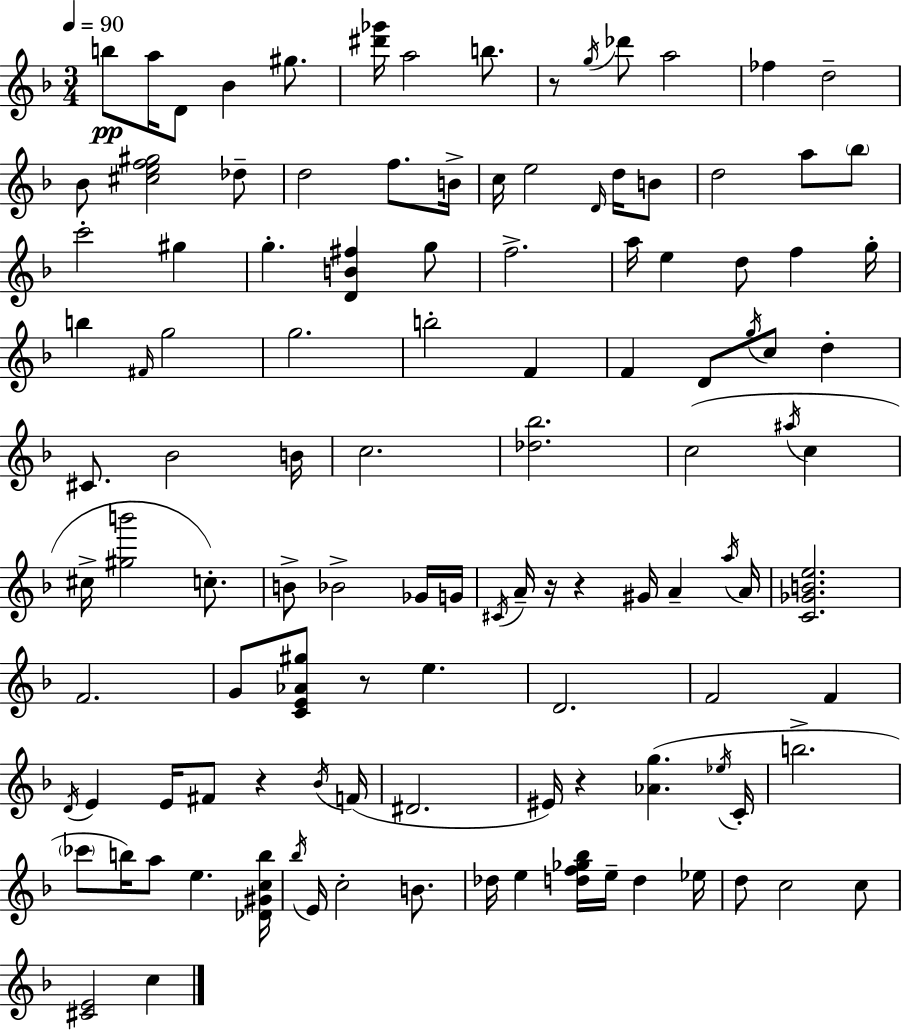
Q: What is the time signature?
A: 3/4